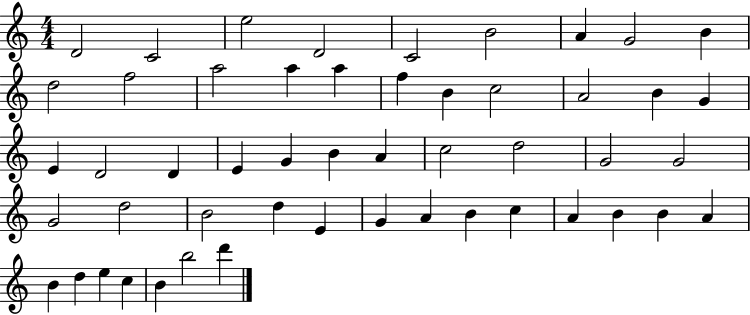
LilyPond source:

{
  \clef treble
  \numericTimeSignature
  \time 4/4
  \key c \major
  d'2 c'2 | e''2 d'2 | c'2 b'2 | a'4 g'2 b'4 | \break d''2 f''2 | a''2 a''4 a''4 | f''4 b'4 c''2 | a'2 b'4 g'4 | \break e'4 d'2 d'4 | e'4 g'4 b'4 a'4 | c''2 d''2 | g'2 g'2 | \break g'2 d''2 | b'2 d''4 e'4 | g'4 a'4 b'4 c''4 | a'4 b'4 b'4 a'4 | \break b'4 d''4 e''4 c''4 | b'4 b''2 d'''4 | \bar "|."
}